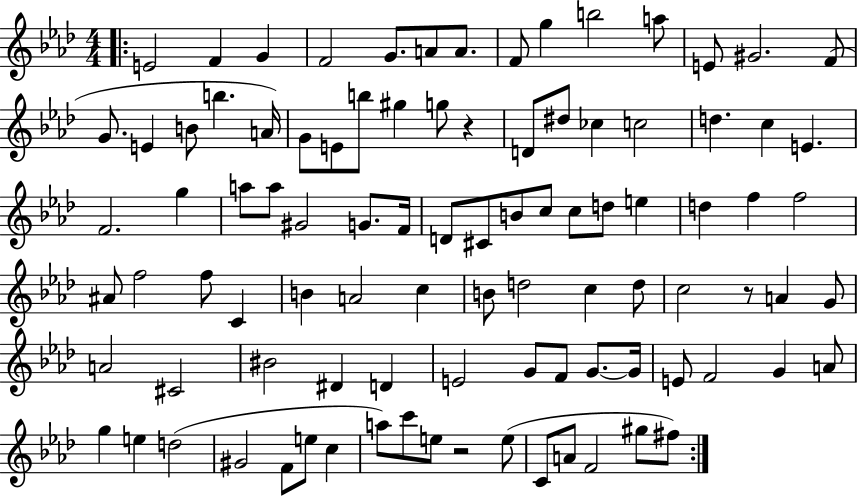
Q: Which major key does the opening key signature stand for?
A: Ab major